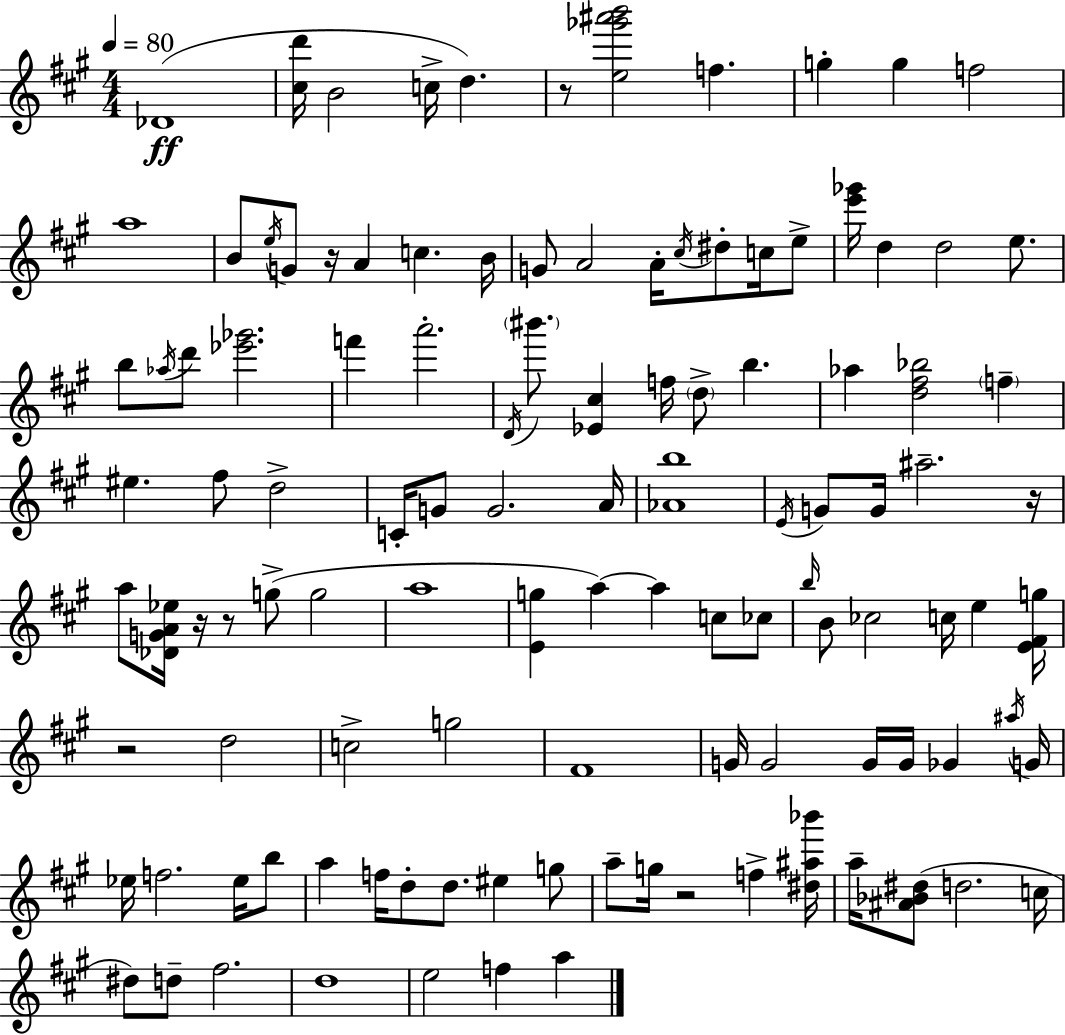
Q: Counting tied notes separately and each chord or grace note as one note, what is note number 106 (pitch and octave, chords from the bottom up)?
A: F5